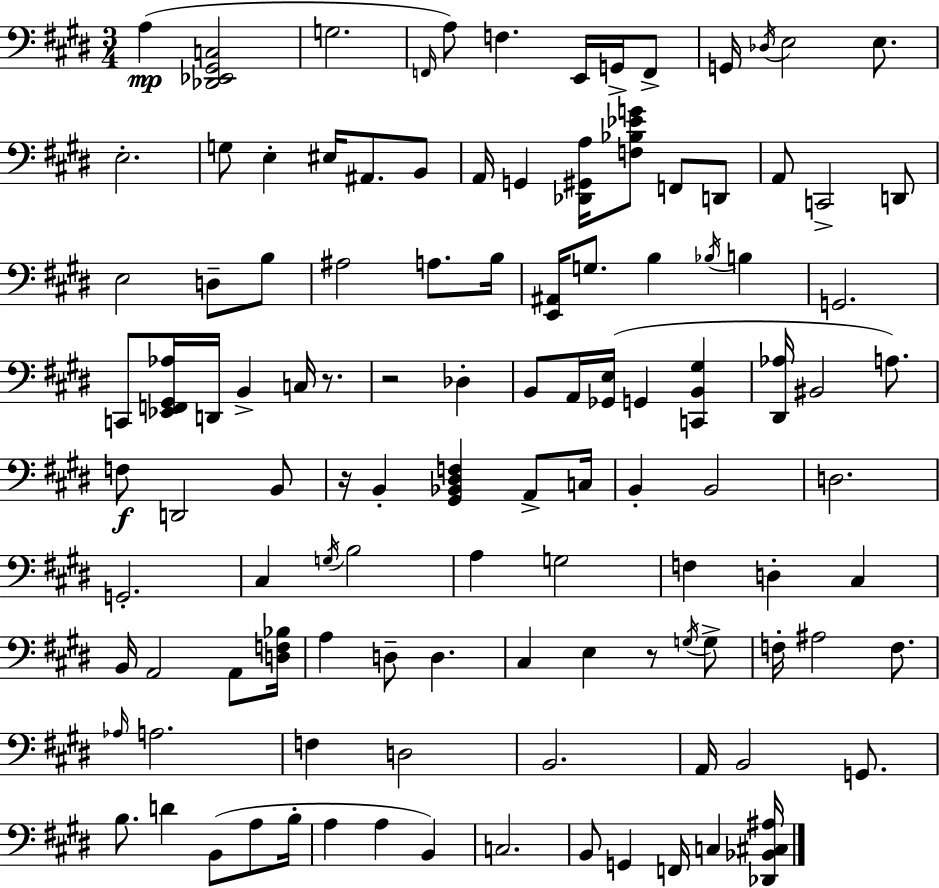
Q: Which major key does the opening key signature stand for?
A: E major